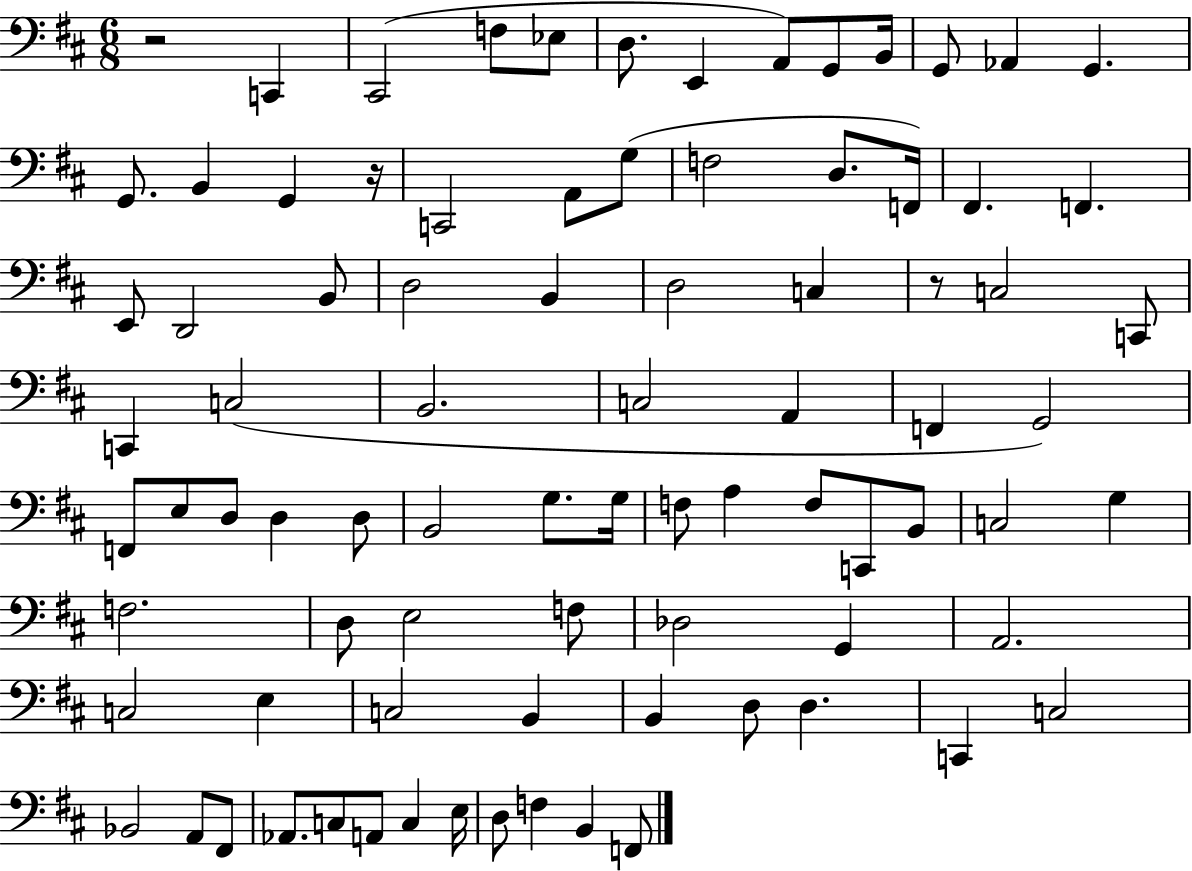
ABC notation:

X:1
T:
M:6/8
L:1/8
K:D clef=bass
z4 =C,,2 | (C,,4 =F, _E, | D,3/2 E,,2 A,,) G,, B,,/2 | G,, _A,,2 G,,3 |
G,,3/2 B,,2 G,,2 z/2 | =C,,4 A,, (G, | =F,4 D,3/2 =F,,/2) | F,,3 =F,,3 |
E,, D,,4 B,, | D,4 B,,2 | D,4 =C,2 | z =C,4 =C,, |
=C,,2 (=C,4 | B,,6 | =C,4 A,,2 | =F,,2 G,,4) |
=F,, E, D, D,2 D, | B,,4 G,3/2 G,/2 | =F, A,2 =F, =C,, B,, | =C,4 G,2 |
=F,6 | D, E,4 =F, | _D,4 G,,2 | A,,6 |
=C,4 E,2 | =C,4 B,,2 | B,,2 D, D,3 | =C,,2 =C,4 |
_B,,4 A,, F,, | _A,,3/2 =C, =A,, =C,2 E,/2 | D, =F,2 B,,2 =F,, |]